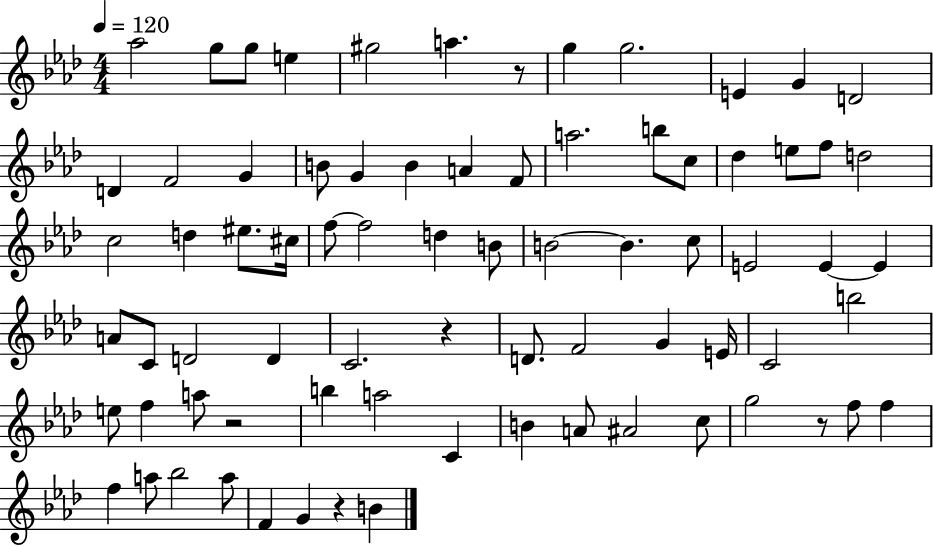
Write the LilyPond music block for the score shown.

{
  \clef treble
  \numericTimeSignature
  \time 4/4
  \key aes \major
  \tempo 4 = 120
  aes''2 g''8 g''8 e''4 | gis''2 a''4. r8 | g''4 g''2. | e'4 g'4 d'2 | \break d'4 f'2 g'4 | b'8 g'4 b'4 a'4 f'8 | a''2. b''8 c''8 | des''4 e''8 f''8 d''2 | \break c''2 d''4 eis''8. cis''16 | f''8~ f''2 d''4 b'8 | b'2~ b'4. c''8 | e'2 e'4~ e'4 | \break a'8 c'8 d'2 d'4 | c'2. r4 | d'8. f'2 g'4 e'16 | c'2 b''2 | \break e''8 f''4 a''8 r2 | b''4 a''2 c'4 | b'4 a'8 ais'2 c''8 | g''2 r8 f''8 f''4 | \break f''4 a''8 bes''2 a''8 | f'4 g'4 r4 b'4 | \bar "|."
}